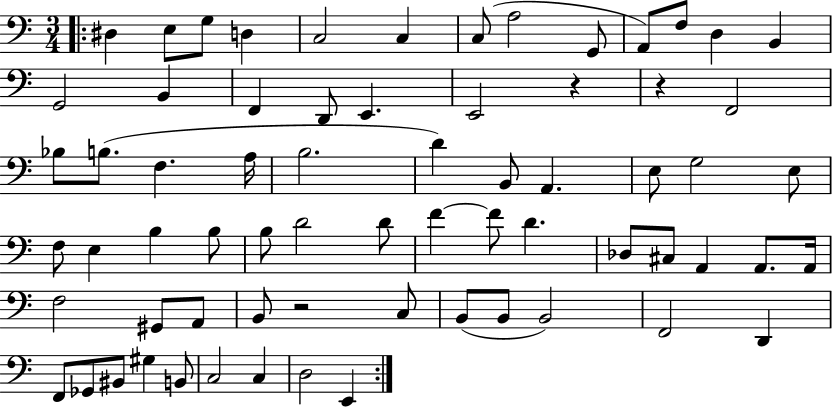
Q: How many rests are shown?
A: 3